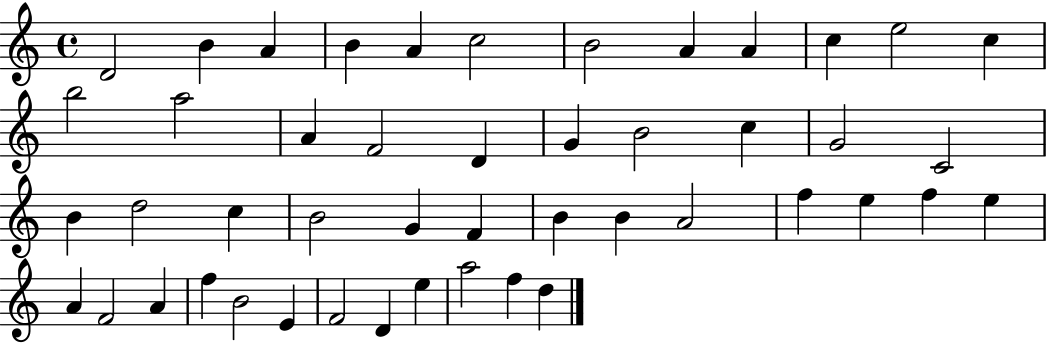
{
  \clef treble
  \time 4/4
  \defaultTimeSignature
  \key c \major
  d'2 b'4 a'4 | b'4 a'4 c''2 | b'2 a'4 a'4 | c''4 e''2 c''4 | \break b''2 a''2 | a'4 f'2 d'4 | g'4 b'2 c''4 | g'2 c'2 | \break b'4 d''2 c''4 | b'2 g'4 f'4 | b'4 b'4 a'2 | f''4 e''4 f''4 e''4 | \break a'4 f'2 a'4 | f''4 b'2 e'4 | f'2 d'4 e''4 | a''2 f''4 d''4 | \break \bar "|."
}